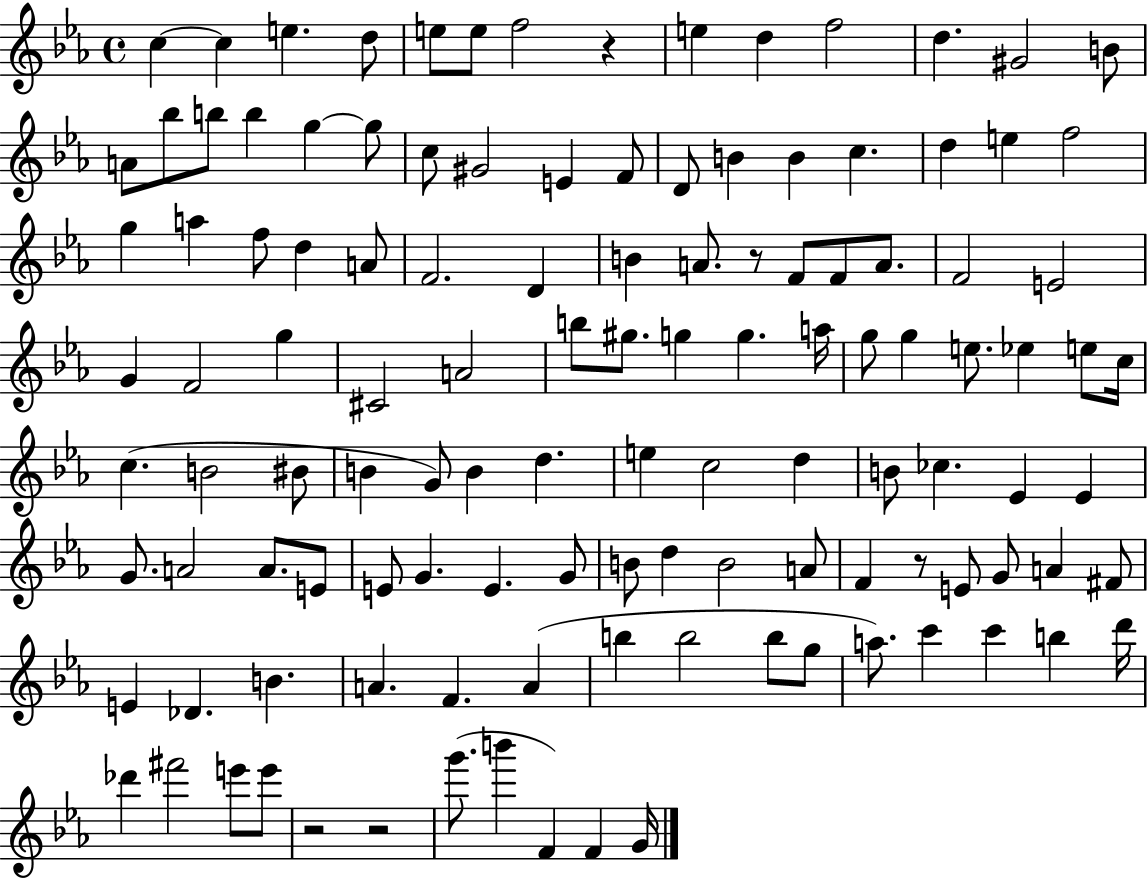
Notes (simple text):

C5/q C5/q E5/q. D5/e E5/e E5/e F5/h R/q E5/q D5/q F5/h D5/q. G#4/h B4/e A4/e Bb5/e B5/e B5/q G5/q G5/e C5/e G#4/h E4/q F4/e D4/e B4/q B4/q C5/q. D5/q E5/q F5/h G5/q A5/q F5/e D5/q A4/e F4/h. D4/q B4/q A4/e. R/e F4/e F4/e A4/e. F4/h E4/h G4/q F4/h G5/q C#4/h A4/h B5/e G#5/e. G5/q G5/q. A5/s G5/e G5/q E5/e. Eb5/q E5/e C5/s C5/q. B4/h B#4/e B4/q G4/e B4/q D5/q. E5/q C5/h D5/q B4/e Cb5/q. Eb4/q Eb4/q G4/e. A4/h A4/e. E4/e E4/e G4/q. E4/q. G4/e B4/e D5/q B4/h A4/e F4/q R/e E4/e G4/e A4/q F#4/e E4/q Db4/q. B4/q. A4/q. F4/q. A4/q B5/q B5/h B5/e G5/e A5/e. C6/q C6/q B5/q D6/s Db6/q F#6/h E6/e E6/e R/h R/h G6/e. B6/q F4/q F4/q G4/s